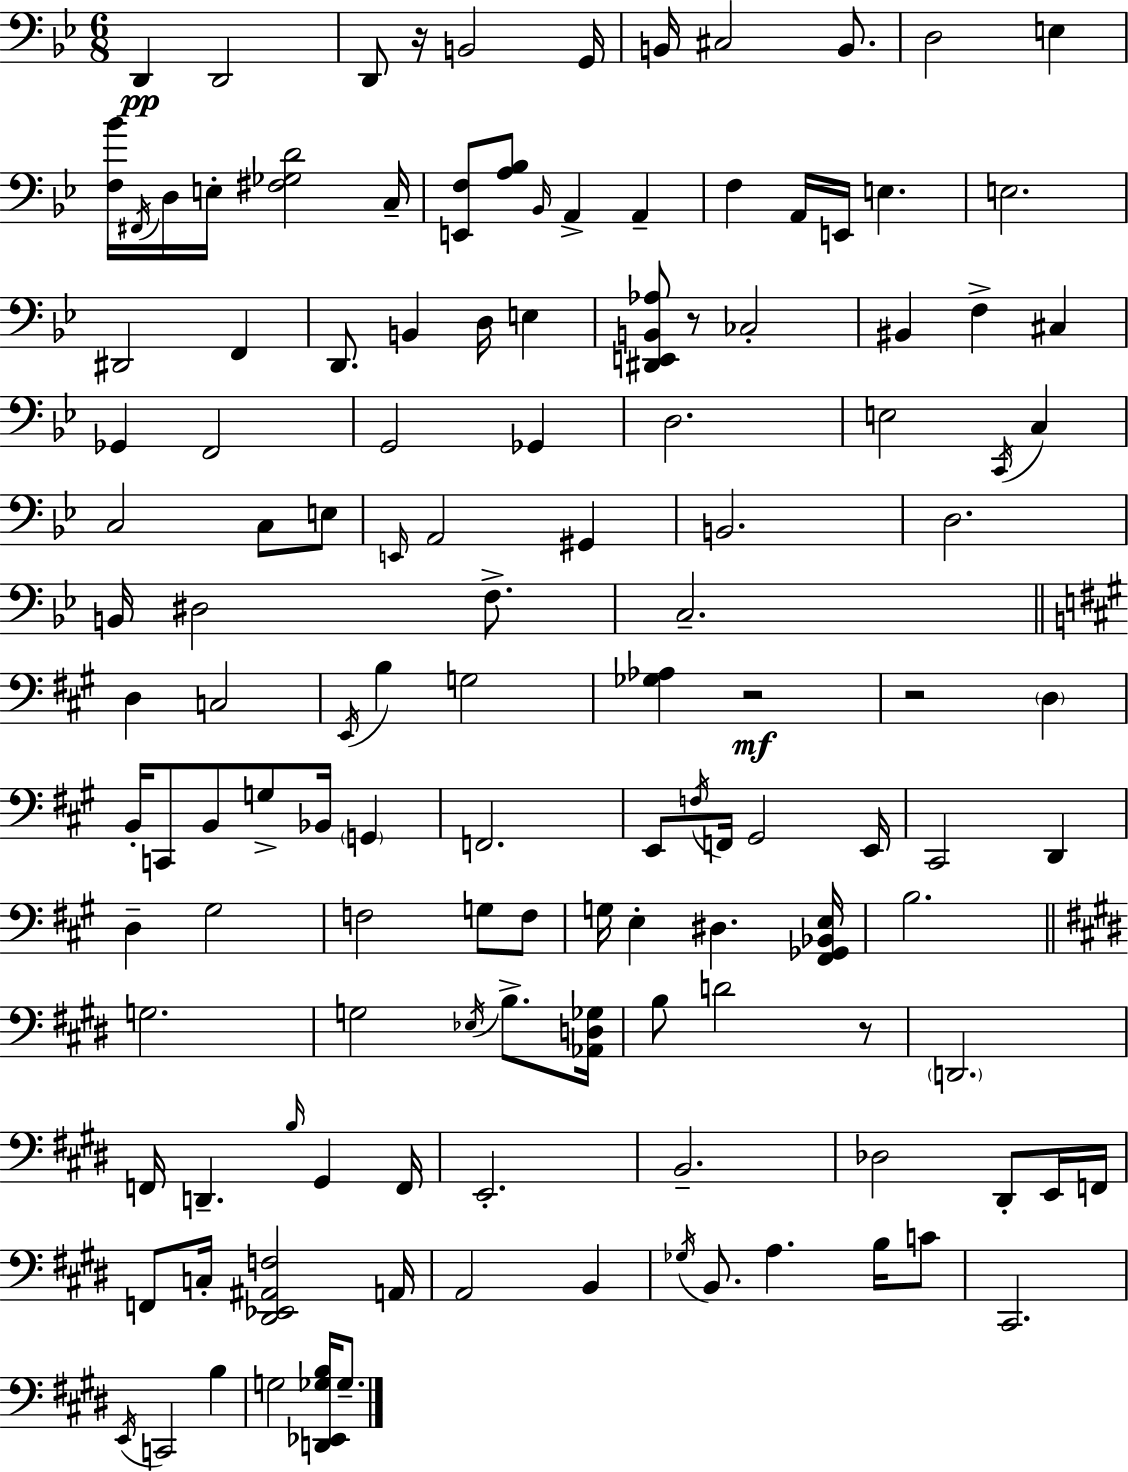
{
  \clef bass
  \numericTimeSignature
  \time 6/8
  \key g \minor
  d,4\pp d,2 | d,8 r16 b,2 g,16 | b,16 cis2 b,8. | d2 e4 | \break <f bes'>16 \acciaccatura { fis,16 } d16 e16-. <fis ges d'>2 c16-- | <e, f>8 <a bes>8 \grace { bes,16 } a,4-> a,4-- | f4 a,16 e,16 e4. | e2. | \break dis,2 f,4 | d,8. b,4 d16 e4 | <dis, e, b, aes>8 r8 ces2-. | bis,4 f4-> cis4 | \break ges,4 f,2 | g,2 ges,4 | d2. | e2 \acciaccatura { c,16 } c4 | \break c2 c8 e8 | \grace { e,16 } a,2 gis,4 | b,2. | d2. | \break b,16 dis2 f8.-> | c2.-- | \bar "||" \break \key a \major d4 c2 | \acciaccatura { e,16 } b4 g2 | <ges aes>4 r2\mf | r2 \parenthesize d4 | \break b,16-. c,8 b,8 g8-> bes,16 \parenthesize g,4 | f,2. | e,8 \acciaccatura { f16 } f,16 gis,2 e,16 | cis,2 d,4 | \break d4-- gis2 | f2 g8 f8 | g16 e4-. dis4. <fis, ges, bes, e>16 | b2. | \break \bar "||" \break \key e \major g2. | g2 \acciaccatura { ees16 } b8.-> <aes, d ges>16 | b8 d'2 r8 | \parenthesize d,2. | \break f,16 d,4.-- \grace { b16 } gis,4 f,16 | e,2.-. | b,2.-- | des2 dis,8-. e,16 f,16 | \break f,8 c16-. <dis, ees, ais, f>2 a,16 | a,2 b,4 | \acciaccatura { ges16 } b,8. a4. b16 c'8 | cis,2. | \break \acciaccatura { e,16 } c,2 b4 | g2 <d, ees, ges b>16 ges8.-- | \bar "|."
}